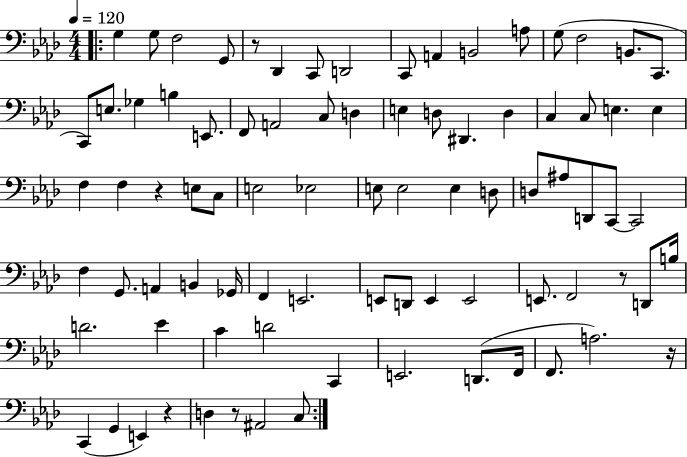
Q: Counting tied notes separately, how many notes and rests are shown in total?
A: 84